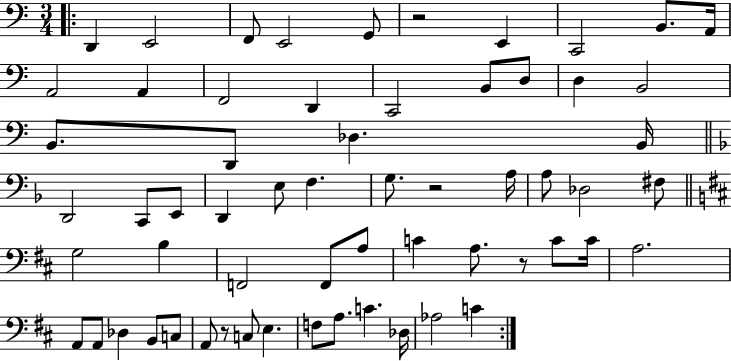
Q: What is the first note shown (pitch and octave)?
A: D2